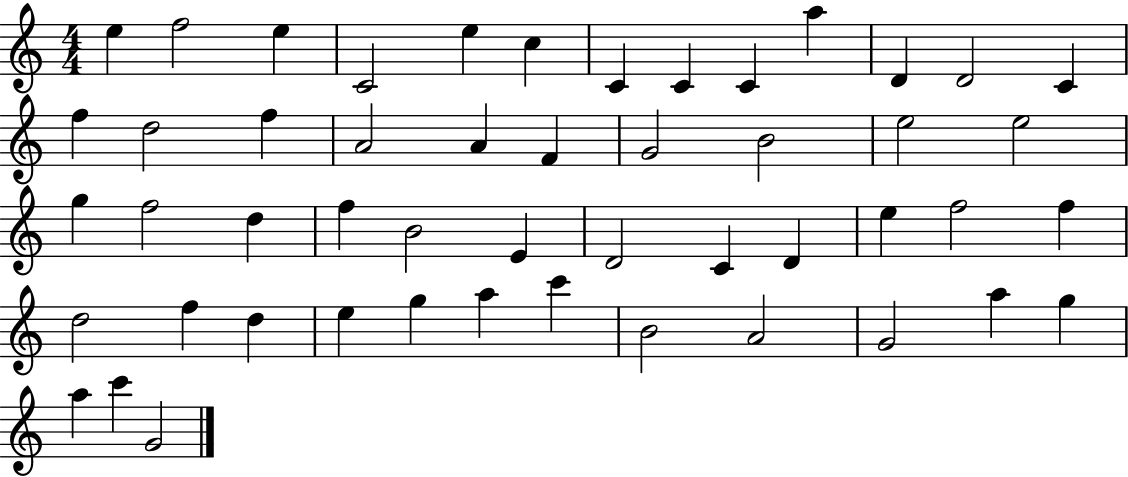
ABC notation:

X:1
T:
M:4/4
L:1/8
K:C
e2 f4 e2 | C4 e2 c2 | C2 C2 C2 a2 | D2 D4 C2 |
f2 d4 f2 | A4 A2 F2 | G4 B4 | e4 e4 |
g2 f4 d2 | f2 B4 E2 | D4 C2 D2 | e2 f4 f2 |
d4 f2 d2 | e2 g2 a2 c'2 | B4 A4 | G4 a2 g2 |
a2 c'2 G4 |]